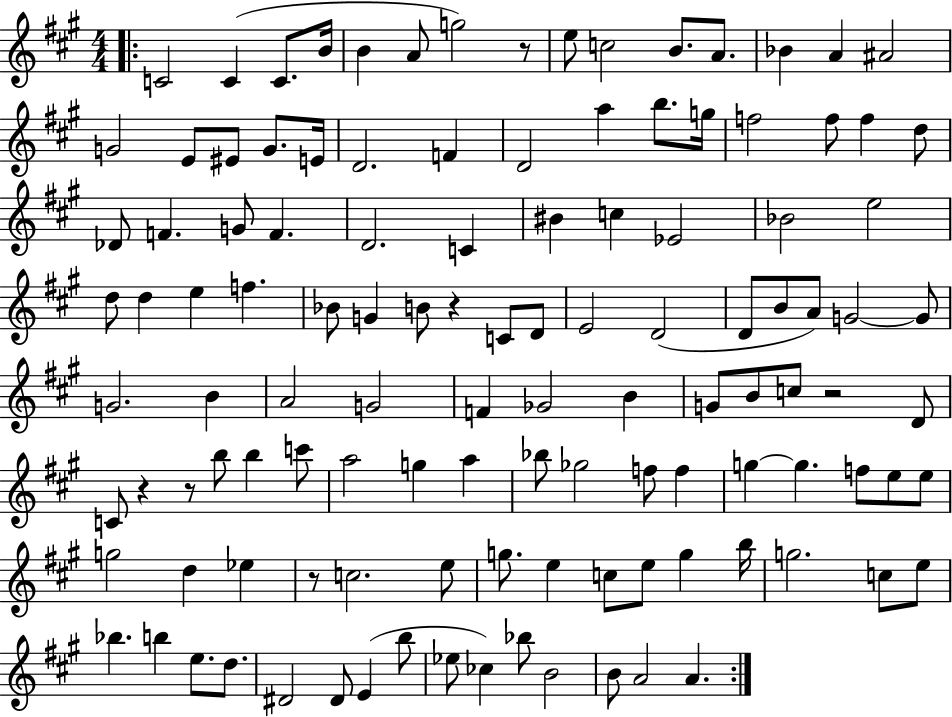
C4/h C4/q C4/e. B4/s B4/q A4/e G5/h R/e E5/e C5/h B4/e. A4/e. Bb4/q A4/q A#4/h G4/h E4/e E#4/e G4/e. E4/s D4/h. F4/q D4/h A5/q B5/e. G5/s F5/h F5/e F5/q D5/e Db4/e F4/q. G4/e F4/q. D4/h. C4/q B#4/q C5/q Eb4/h Bb4/h E5/h D5/e D5/q E5/q F5/q. Bb4/e G4/q B4/e R/q C4/e D4/e E4/h D4/h D4/e B4/e A4/e G4/h G4/e G4/h. B4/q A4/h G4/h F4/q Gb4/h B4/q G4/e B4/e C5/e R/h D4/e C4/e R/q R/e B5/e B5/q C6/e A5/h G5/q A5/q Bb5/e Gb5/h F5/e F5/q G5/q G5/q. F5/e E5/e E5/e G5/h D5/q Eb5/q R/e C5/h. E5/e G5/e. E5/q C5/e E5/e G5/q B5/s G5/h. C5/e E5/e Bb5/q. B5/q E5/e. D5/e. D#4/h D#4/e E4/q B5/e Eb5/e Cb5/q Bb5/e B4/h B4/e A4/h A4/q.